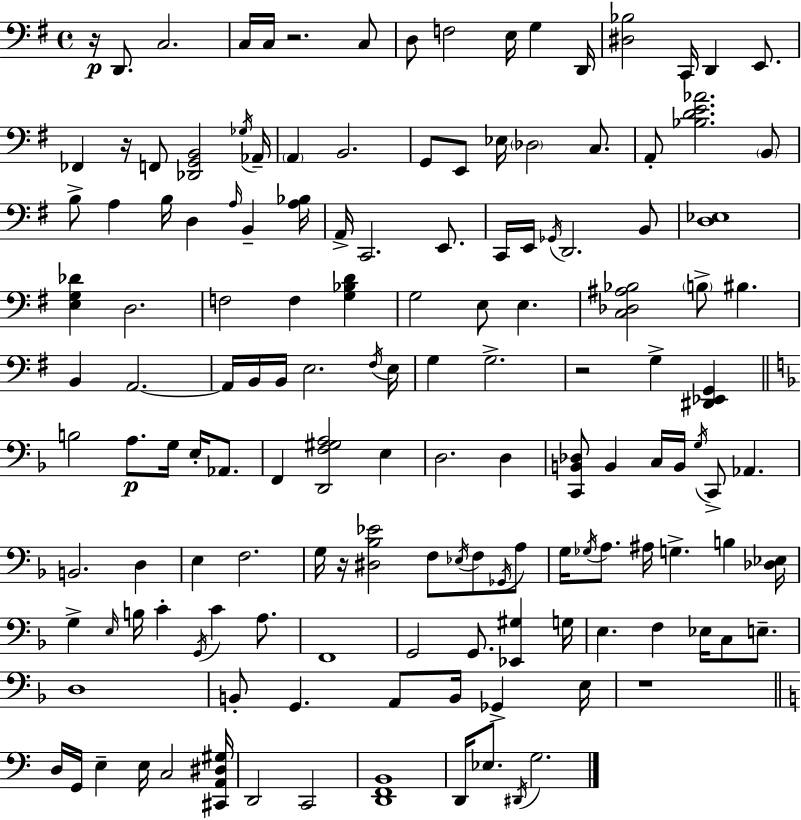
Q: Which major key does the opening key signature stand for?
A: G major